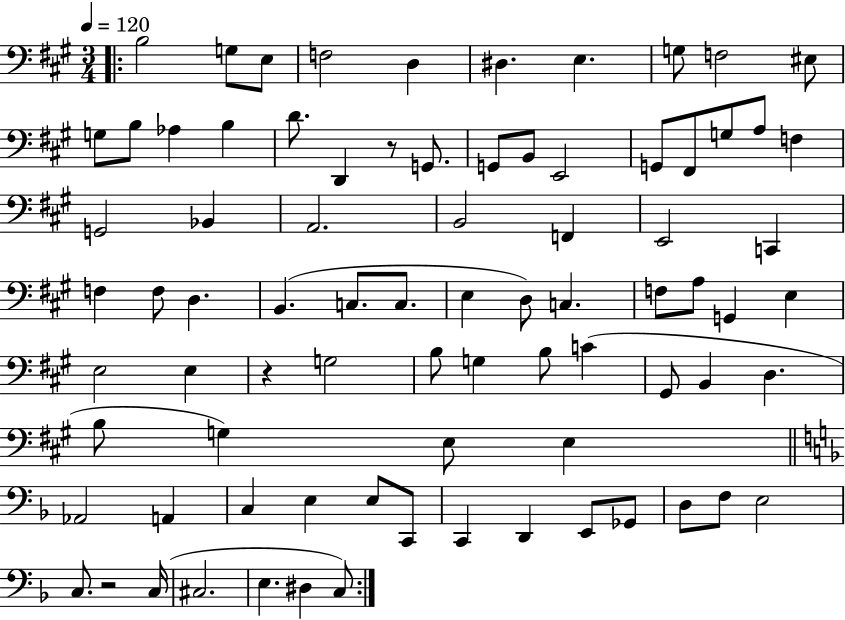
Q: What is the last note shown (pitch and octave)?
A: C3